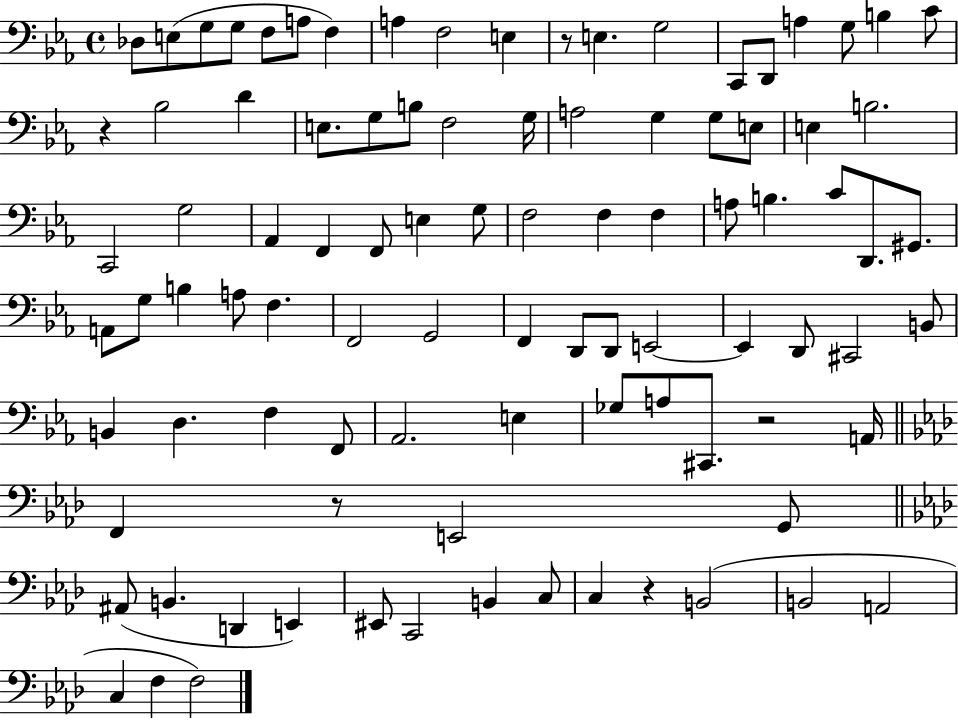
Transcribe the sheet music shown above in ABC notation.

X:1
T:
M:C
L:1/8
K:Eb clef=bass
_D, (=E, G, G, F, =A, F,2) | =A,2 F,4 =E,2 | z =E,3 G,4 | C,, D,, =A,2 G, =B,2 C |
z2 B,4 D2 | =E,3/2 G, =B, F,4 G,/2 | =A,4 G,2 G, =E, | =E,2 =B,6 |
C,,4 G,4 | A,,2 F,,2 F,, =E,2 G, | F,4 F,2 F,2 | =A, =B,3 C D,,3/2 ^G,,3/2 |
=A,, G, =B,2 =A, F,3 | F,,4 G,,4 | F,,2 D,, D,, =E,,4- | =E,,2 D,, ^C,,4 =B,, |
=B,,2 D,3 F,2 F,, | A,,6 =E,2 | _G, =A, ^C,,3/2 z4 =A,,/2 ||
K:Ab clef=bass
F,,2 z =E,,4 G,, ||
K:Ab clef=bass
(^A,, =B,,3 =D,,2 =E,,2) | ^E,, C,,4 =B,,2 C, | C,2 z2 (=B,,4 | =B,,4 =A,,4 |
C,2 F,2 F,4) |]